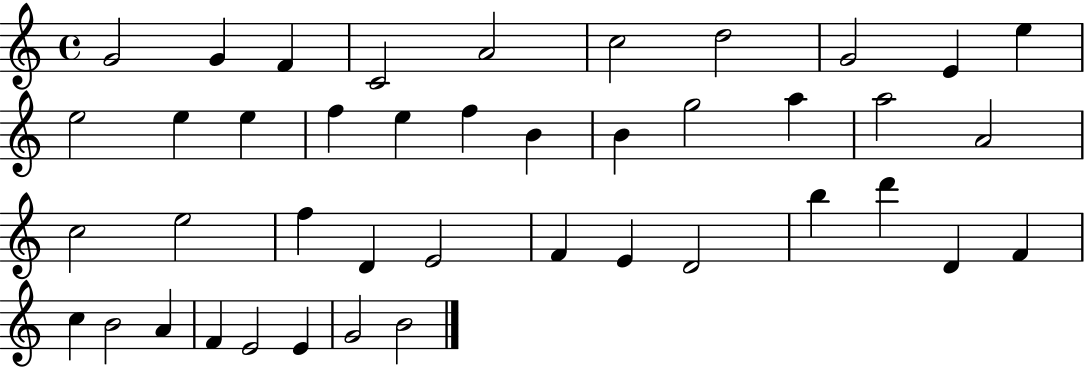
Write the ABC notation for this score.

X:1
T:
M:C
L:1/8
K:C
G4 G2 F2 | C4 A4 | c4 d4 | G4 E2 e2 |
e4 e2 e2 | f2 e2 f2 B2 | B2 g4 a2 | a4 A4 |
c4 e4 | f2 D2 E4 | F2 E2 D4 | b2 d'2 D2 F2 |
c2 B4 A2 | F2 E4 E2 | G4 B4 |]